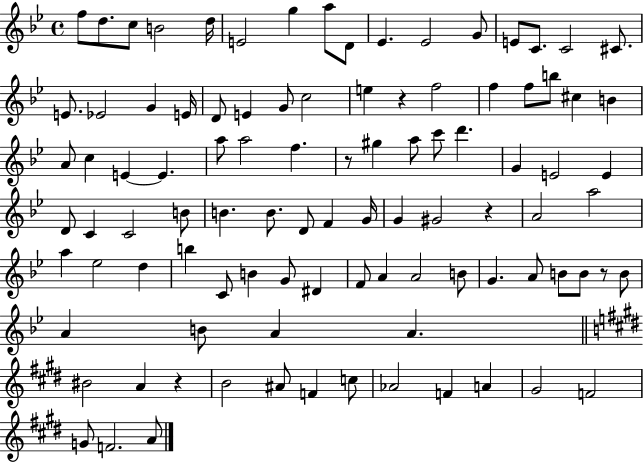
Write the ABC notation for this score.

X:1
T:
M:C
L:1/8
K:Bb
f d3/2 c =B4 d/2 | =E4 g2 a D | E3 E4 G | =E C3/2 C4 ^C3/2 |
=E3/2 _E4 G2 =E/2 | D =E2 G c4 | =e2 z2 f4 | f2 f =b ^c2 =B2 |
A c2 =E2- =E3 | a a4 f3 | z ^g2 a c' d'3 | G2 =E4 =E2 |
D C2 C4 =B | =B3 =B3/2 D F2 G/2 | G2 ^G4 z2 | A4 a4 |
a2 e4 d2 | =b2 C =B2 G ^D2 | F A2 A4 =B | G3 A =B =B z =B |
A2 =B A2 A3 ||
K:E
^B4 A2 z2 | B4 ^A =F2 =c | _A4 =F2 =A2 | G4 =F4 |
=G =F6 A |]